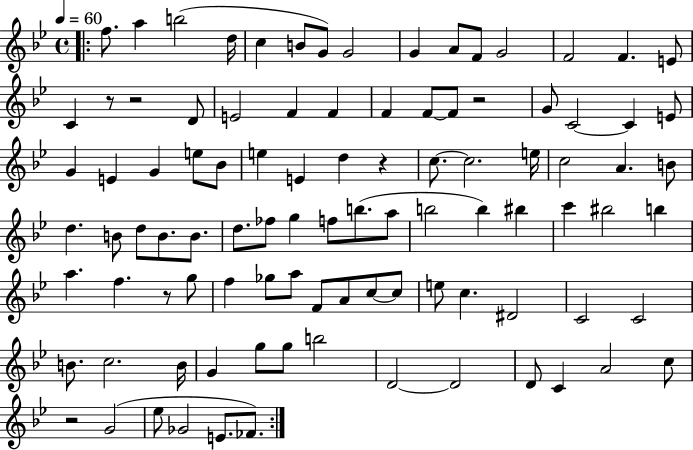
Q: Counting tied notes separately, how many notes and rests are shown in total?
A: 97